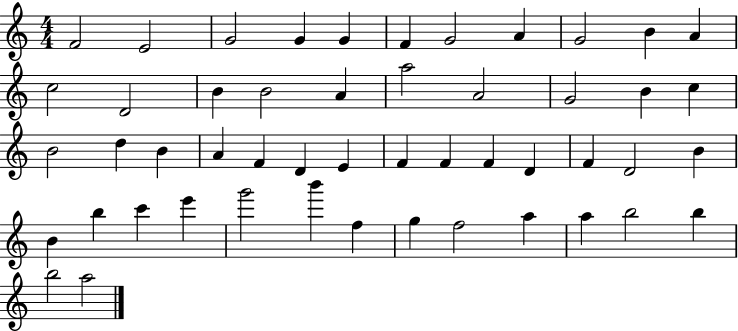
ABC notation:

X:1
T:
M:4/4
L:1/8
K:C
F4 E4 | G4 G2 G2 | F2 G4 A2 | G4 B2 A2 |
c4 D4 | B2 B4 A2 | a4 A4 | G4 B2 c2 |
B4 d2 B2 | A2 F2 D2 E2 | F2 F2 F2 D2 | F2 D4 B2 |
B2 b2 c'2 e'2 | g'4 b'2 f2 | g2 f4 a2 | a2 b4 b2 |
b4 a4 |]